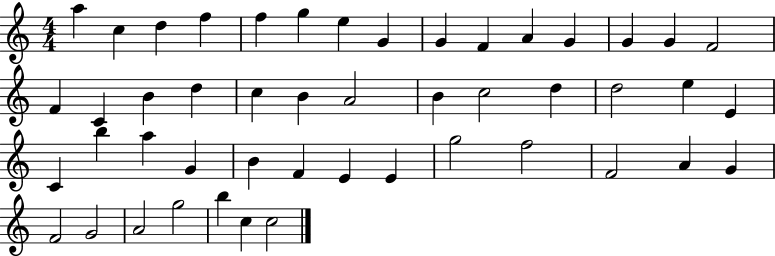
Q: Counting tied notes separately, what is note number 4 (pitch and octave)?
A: F5